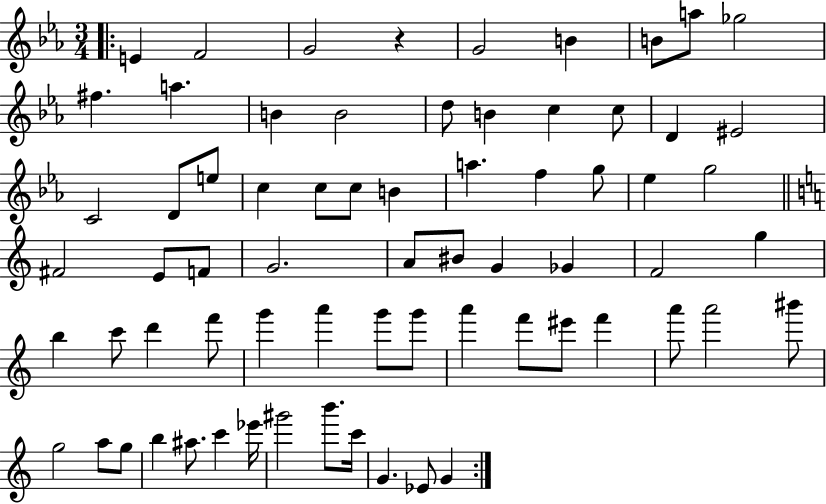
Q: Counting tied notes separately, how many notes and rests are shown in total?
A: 69